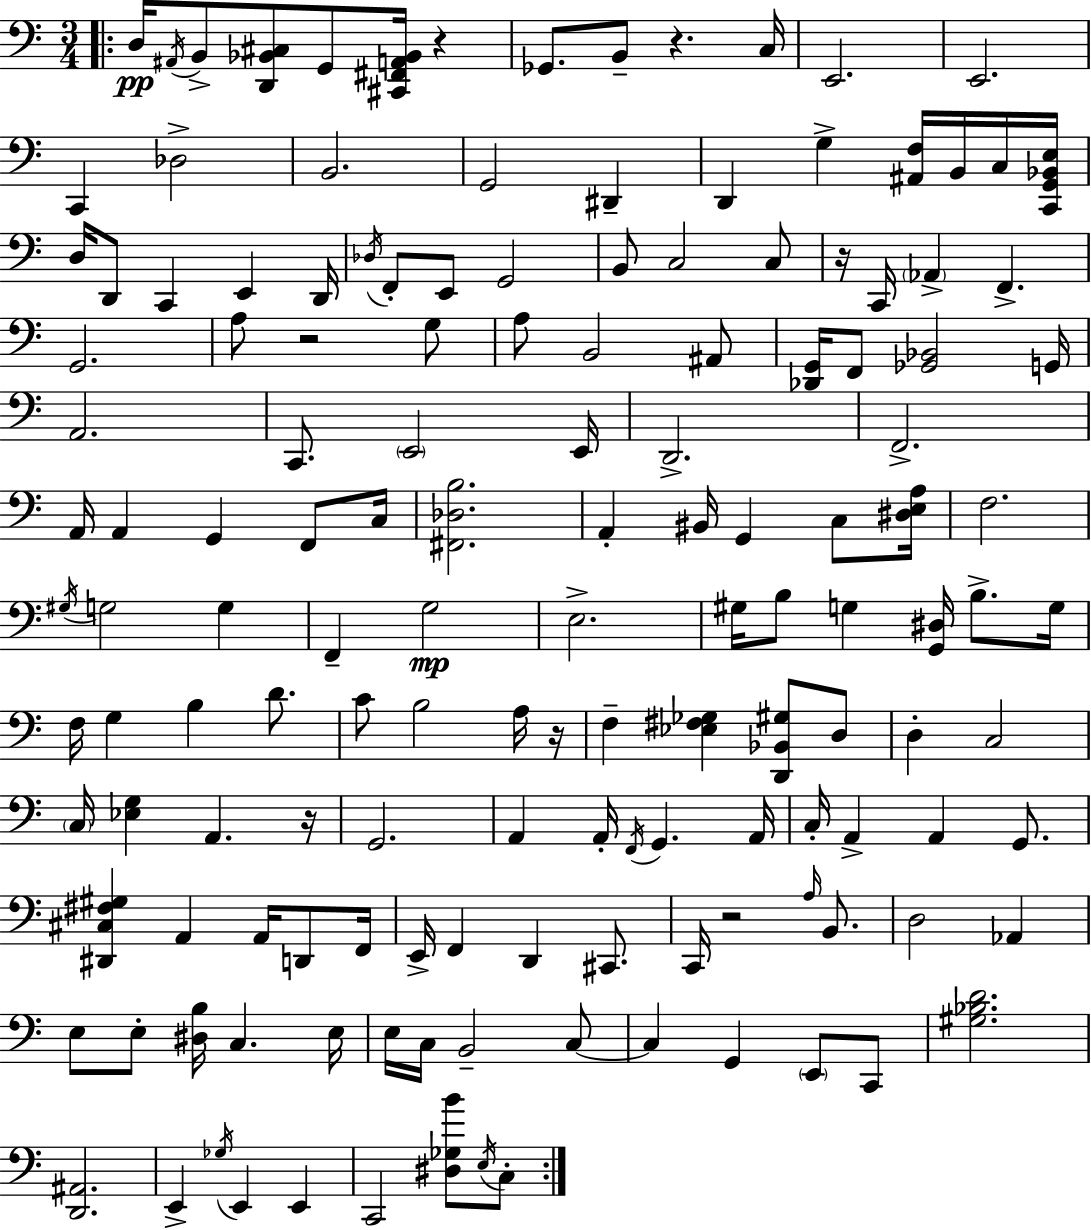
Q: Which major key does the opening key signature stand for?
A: C major